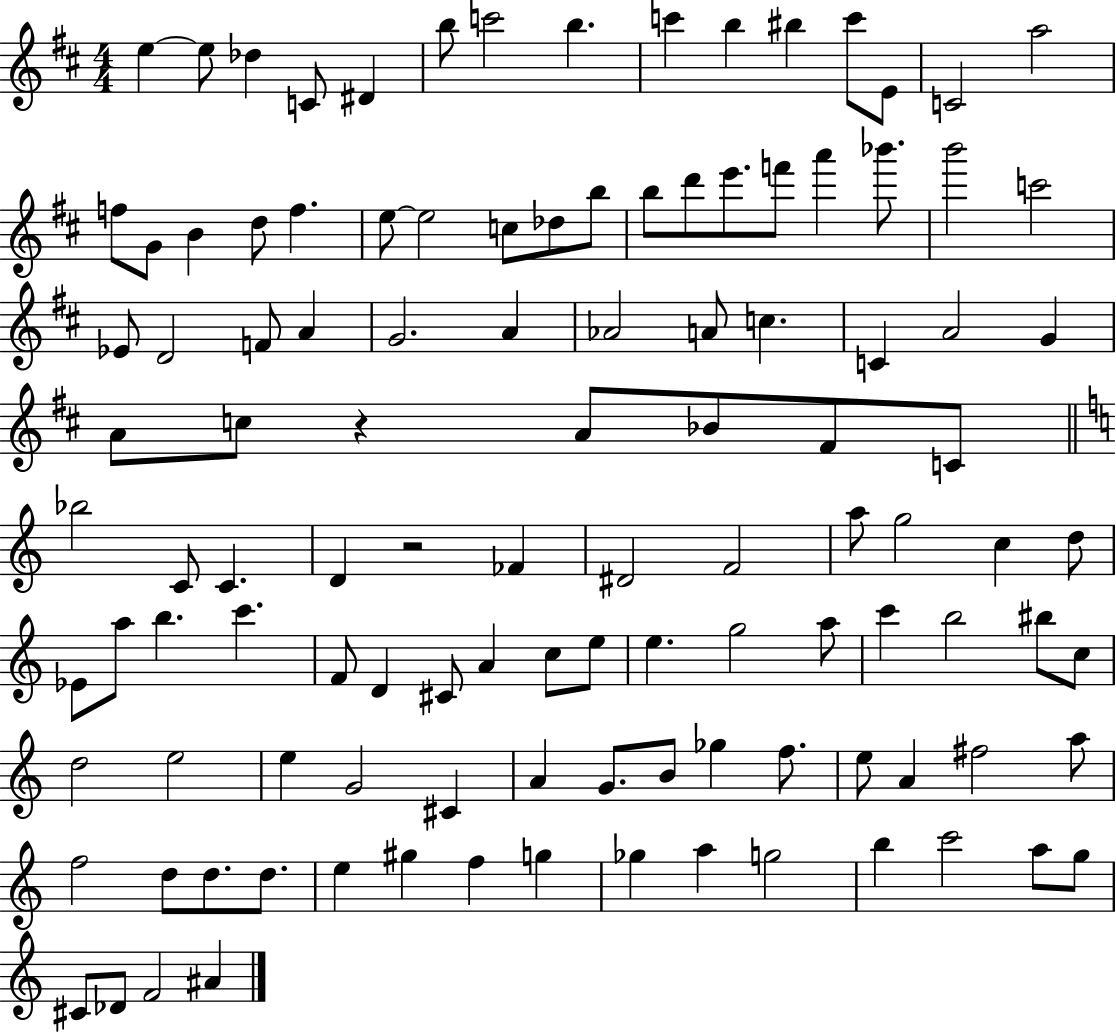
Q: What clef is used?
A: treble